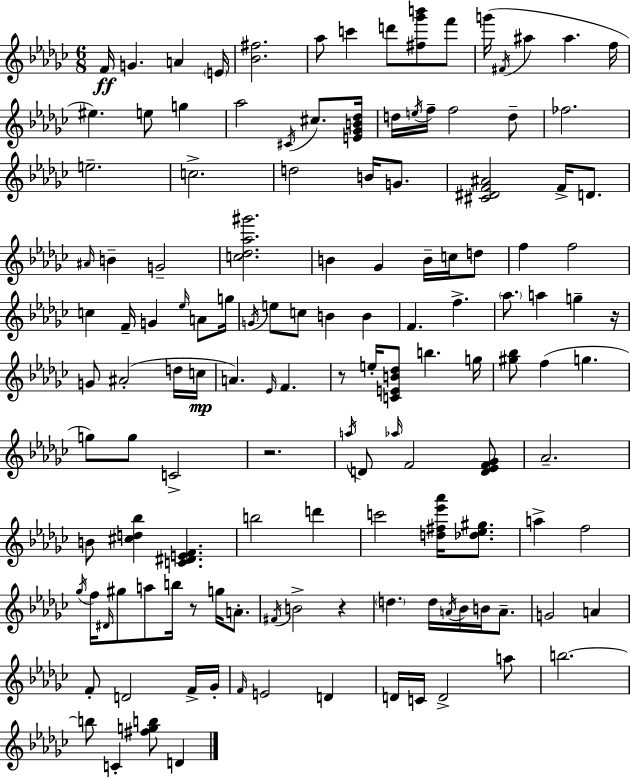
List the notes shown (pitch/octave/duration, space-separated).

F4/s G4/q. A4/q E4/s [Bb4,F#5]/h. Ab5/e C6/q D6/e [F#5,Gb6,B6]/e F6/e G6/s {F#4/s} A#5/q A#5/q. F5/s E#5/q. E5/e G5/q Ab5/h {C#4/s} C#5/e. [E4,Gb4,B4,Db5]/s D5/s {E5/s} F5/s F5/h D5/e Fb5/h. E5/h. C5/h. D5/h B4/s G4/e. [C#4,D#4,F4,A#4]/h F4/s D4/e. {A#4/s} B4/q G4/h [C5,Db5,Ab5,G#6]/h. B4/q Gb4/q B4/s C5/s D5/e F5/q F5/h C5/q F4/s G4/q {Eb5/s} A4/e G5/s {G4/s} E5/e C5/e B4/q B4/q F4/q. F5/q. Ab5/e. A5/q G5/q R/s G4/e A#4/h D5/s C5/s A4/q. {Eb4/s} F4/q. R/e E5/s [C4,E4,B4,Db5]/e B5/q. G5/s [G#5,Bb5]/e F5/q G5/q. G5/e G5/e C4/h R/h. {A5/s} D4/e {Ab5/s} F4/h [D4,Eb4,F4,Gb4]/e Ab4/h. B4/e [C#5,D5,Bb5]/q [C4,D#4,E4,F4]/q. B5/h D6/q C6/h [D5,F#5,Eb6,Ab6]/s [Db5,Eb5,G#5]/e. A5/q F5/h {Gb5/s} F5/s {D#4/s} G#5/e A5/e B5/s R/e G5/s A4/e. {F#4/s} B4/h R/q D5/q. D5/s {A4/s} Bb4/s B4/s A4/e. G4/h A4/q F4/e D4/h F4/s Gb4/s {F4/s} E4/h D4/q D4/s C4/s D4/h A5/e B5/h. B5/e C4/q [F#5,G5,B5]/e D4/q